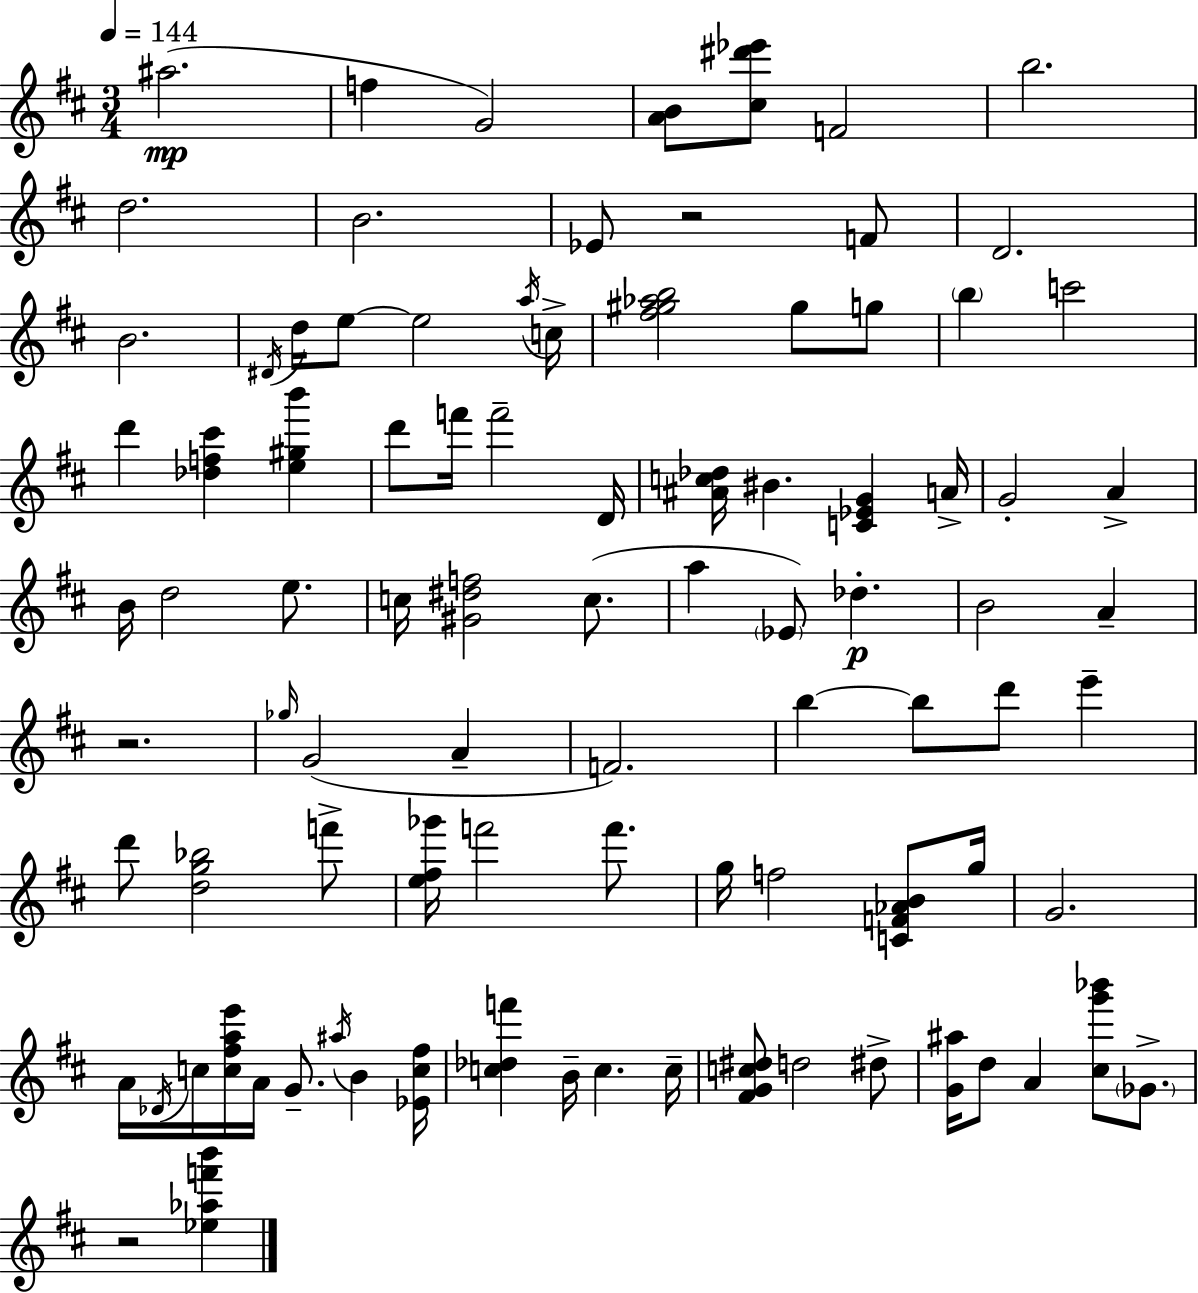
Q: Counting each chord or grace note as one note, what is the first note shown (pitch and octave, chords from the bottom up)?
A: A#5